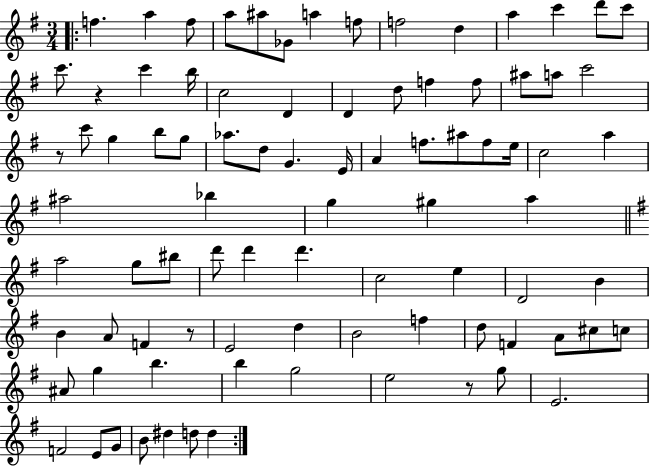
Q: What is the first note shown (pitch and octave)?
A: F5